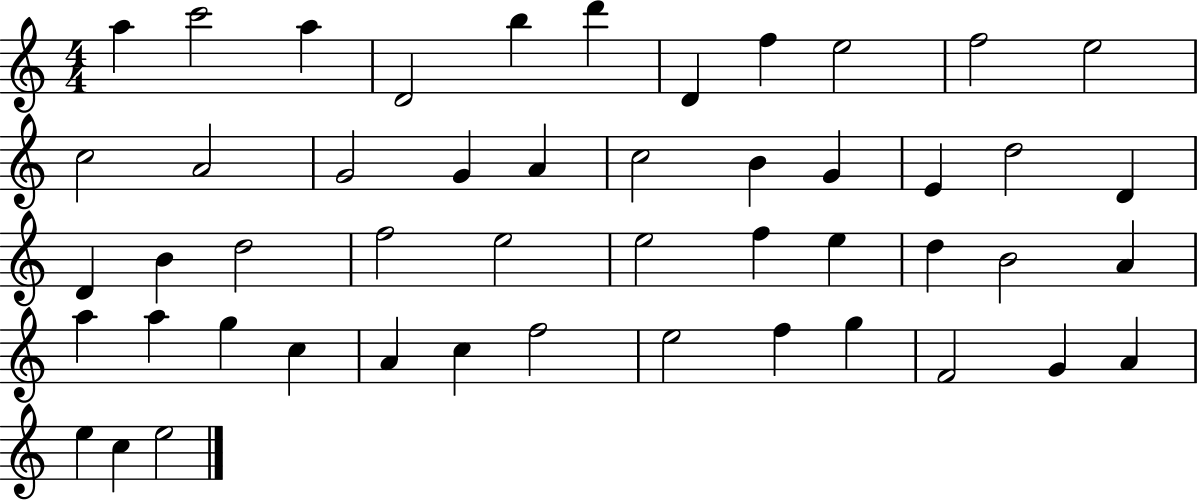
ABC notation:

X:1
T:
M:4/4
L:1/8
K:C
a2 c'4 a2 | D4 b2 d'2 | D2 f2 e4 | f4 e4 |
c4 A4 | G4 G2 A2 | c4 B2 G2 | E2 d4 D2 |
D2 B2 d4 | f4 e4 | e4 f2 e2 | d2 B4 A2 |
a2 a2 g2 c2 | A2 c2 f4 | e4 f2 g2 | F4 G2 A2 |
e2 c2 e4 |]